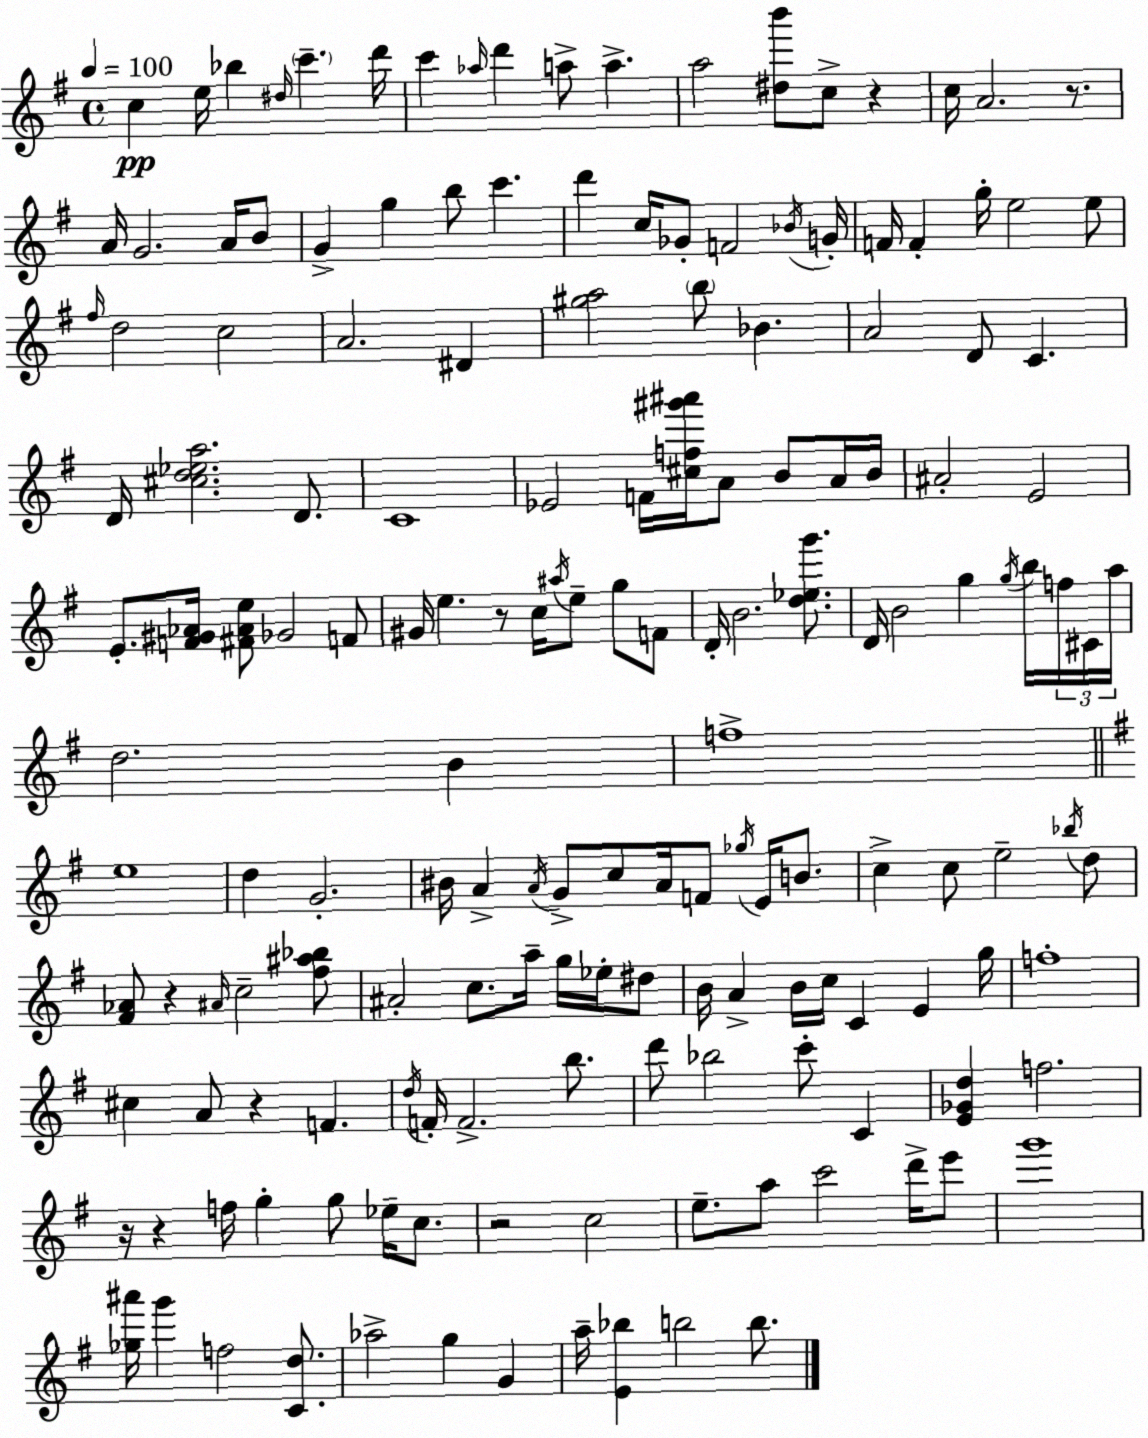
X:1
T:
M:C
L:1/8
Q:1/4=100
K:G
!pp!c2 e/2 _b2 {^d/2} !tenuto!c'3 =d'/2 | c'2 {_a/2} d'2 !accent!=a !accent!=a3 | a4 [^db'] !accent!c z2 | c/2 A6 z3/2 |
A/2 G6 A/2 B | !accent!G2 g2 b c'3 | d'2 c/2 ._G =F4 {/_B/2} .=G/2 | =F/2 .=F2 .g/2 e4 e |
{f/2} d4 c4 | A6 ^D2 | [^ga]4 b _B3 | A4 D C3 |
D/2 [^cd_ea]6 D3/2 | C8 | _E4 =F/2 [^c=f^g'^a']/2 =A B =A/2 B/2 | .^A4 E4 |
.E3/2 [=F^G_A]/2 [^F_Ae] _G4 =F | ^G/2 e3 z c/2 {/^a/2} !tenuto!e =g =F | .D/2 B6 [d_eg']3/2 | D/2 B4 g2 {/g/2} b/2 (3=f/2 ^C/2 a/2 |
d6 B2 | !accent!=f8 ||
K:G
e8 | d2 .G6 | ^B/2 !accent!A2 {/A/2} !accent!G c A/2 =F {/_g/2} E/2 =B3/2 | !accent!c2 c !tenuto!e4 {/_b/2} d |
[F_A] z2 {^A/2} !tenuto!c4 [f^a_b] | .^A4 c3/2 !tenuto!=a/2 g/2 ._e/2 ^d | B/2 !accent!A2 B/2 c/2 C2 E2 g/2 | .=f8 |
^c2 A z2 =F3 | {/d/2} .=F/2 !accent!=F6 b3/2 | d' _b4 .c' C2 | [E_Gd]2 =f6 |
z/2 z2 =f/2 .g2 g !tenuto!_e/2 c3/2 | z4 c4 | !tenuto!e3/2 a c'4 !accent!d'/2 e' | g'8 |
[_g^a']/2 =g'2 =f4 [Cd]3/2 | !accent!_a4 g2 G2 | !tenuto!a/2 [E_b]2 =b4 =b3/2 |]